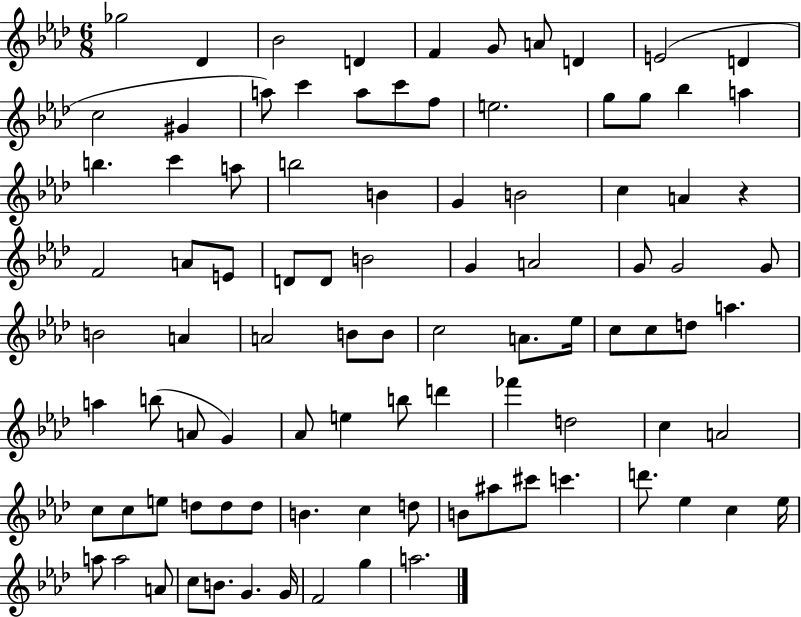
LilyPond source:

{
  \clef treble
  \numericTimeSignature
  \time 6/8
  \key aes \major
  ges''2 des'4 | bes'2 d'4 | f'4 g'8 a'8 d'4 | e'2( d'4 | \break c''2 gis'4 | a''8) c'''4 a''8 c'''8 f''8 | e''2. | g''8 g''8 bes''4 a''4 | \break b''4. c'''4 a''8 | b''2 b'4 | g'4 b'2 | c''4 a'4 r4 | \break f'2 a'8 e'8 | d'8 d'8 b'2 | g'4 a'2 | g'8 g'2 g'8 | \break b'2 a'4 | a'2 b'8 b'8 | c''2 a'8. ees''16 | c''8 c''8 d''8 a''4. | \break a''4 b''8( a'8 g'4) | aes'8 e''4 b''8 d'''4 | fes'''4 d''2 | c''4 a'2 | \break c''8 c''8 e''8 d''8 d''8 d''8 | b'4. c''4 d''8 | b'8 ais''8 cis'''8 c'''4. | d'''8. ees''4 c''4 ees''16 | \break a''8 a''2 a'8 | c''8 b'8. g'4. g'16 | f'2 g''4 | a''2. | \break \bar "|."
}